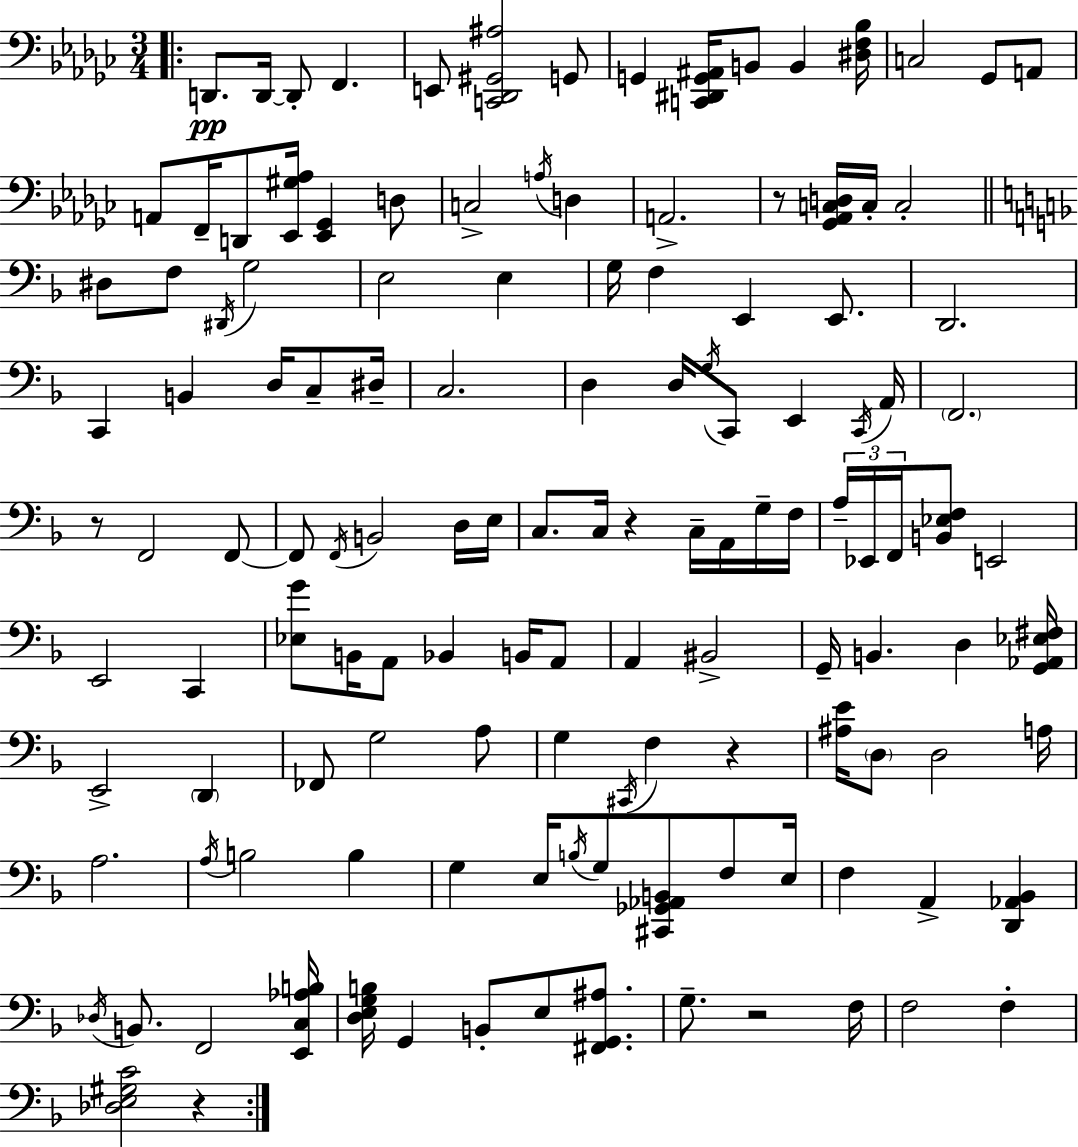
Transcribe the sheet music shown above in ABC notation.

X:1
T:
M:3/4
L:1/8
K:Ebm clef=bass
|: !pp!=D,,3/2 =D,,/2- .=D,, F,,3 | =E,, [=C,,D,,^G,,^A,]4 =G,, | =G,,2 [=C,,^D,,=G,,^A,,]/2 =B,, =B,,2 [^D,F,_B,]/2 | =C,4 G,, =A,, |
=A,, !tenuto!F,,/2 =D,, [E,,^G,_A,]/2 [E,,_G,,]2 =D, | !accent!=C,4 {/=A,/2} =D,2 | !accent!=A,,6 | z [G,,A,,=C,=D,]/2 .=C,/2 .=C,4 ||
K:F clef=bass
^D, F, {/^D,,/2} G,4 | E,4 E,2 | G,/2 F,2 E,,2 E,,3/2 | D,,6 |
C,,2 =B,,2 D,/2 !tenuto!C, !tenuto!^D,/2 | C,6 | D,2 D,/2 {/G,/2} C,, E,,2 {/C,,/2} A,,/2 | F,,6 |
z F,,4 F,,- | F,, {/F,,/2} =B,,4 D,/2 E,/2 | C,3/2 C,/2 z2 !tenuto!C,/2 A,,/2 !tenuto!G,/2 F,/2 | (3!tenuto!A,/2 _E,,/2 F,,/2 [=B,,_E,F,] =E,,4 |
E,,4 C,,2 | [_E,G] =B,,/2 A,, _B,,2 =B,,/2 A,, | A,,2 !accent!^B,,4 | !tenuto!G,,/2 =B,,3 D,2 [G,,_A,,_E,^F,]/2 |
!accent!E,,4 D,,2 | _F,, G,4 A, | G,2 {/^C,,/2} F,2 z2 | [^A,E]/2 D, D,4 =A,/2 |
A,6 | {/A,/2} =B,4 =B,2 | G,2 E,/2 {/=B,/2} G, [^C,,_G,,_A,,=B,,] F, E,/2 | F,2 !accent!A,,2 [D,,_A,,B,,]2 |
{/_D,/2} =B,,3/2 F,,4 [E,,C,_A,=B,]/2 | [D,E,G,=B,]/2 G,,2 .=B,, E, [^F,,G,,^A,]3/2 | !tenuto!G,3/2 z4 F,/2 | F,4 .F,2 |
[_D,E,^G,C]4 z2 :|